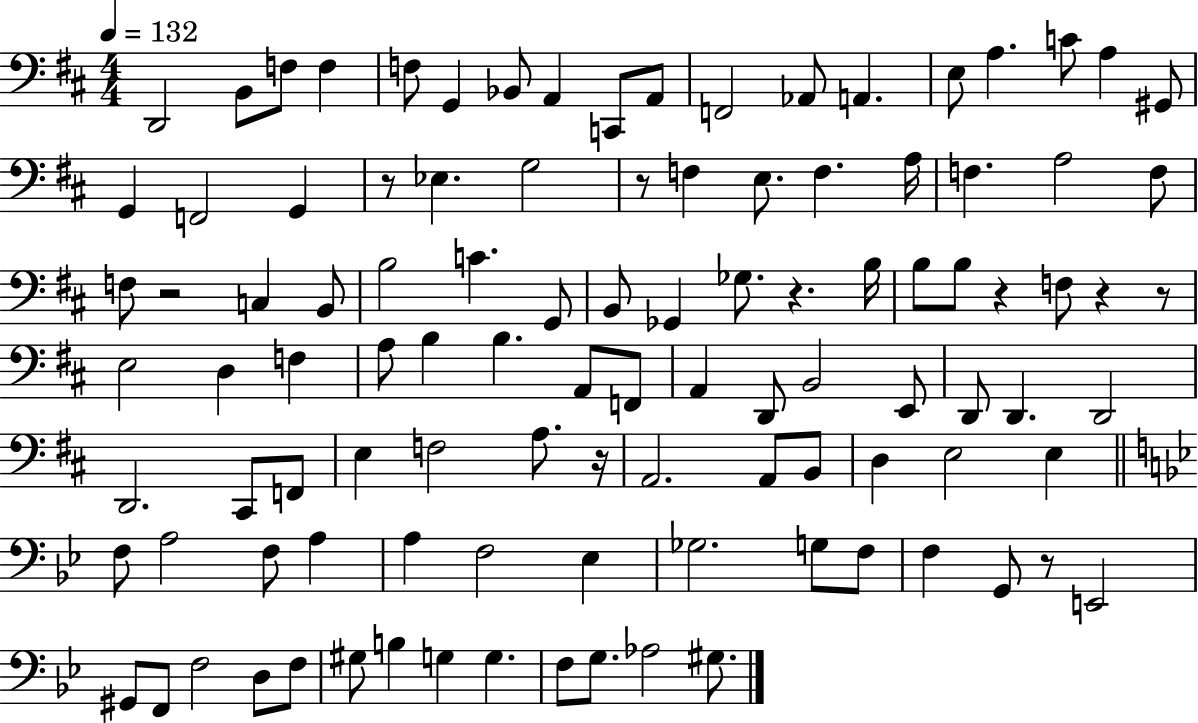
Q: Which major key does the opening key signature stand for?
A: D major